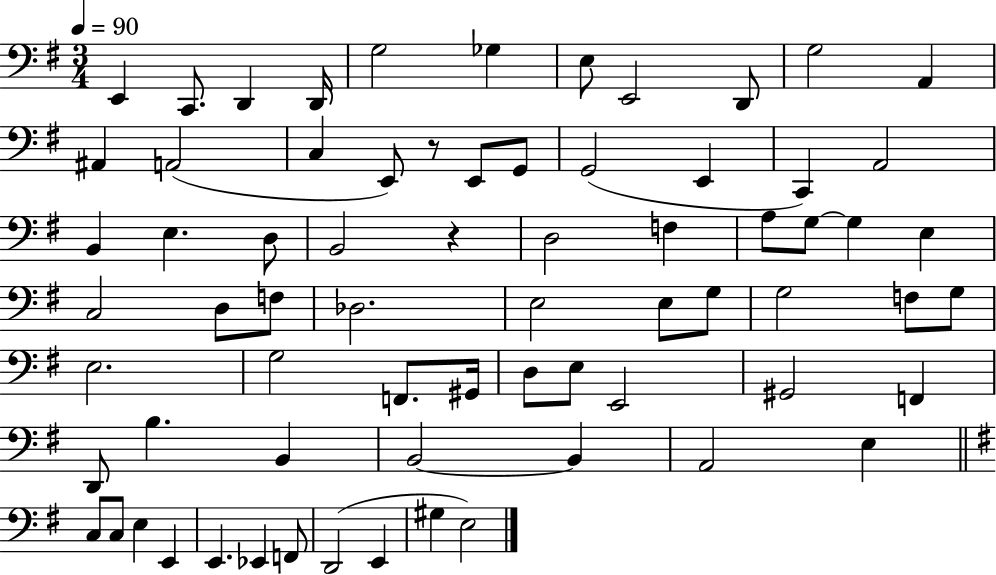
X:1
T:
M:3/4
L:1/8
Q:1/4=90
K:G clef=bass
E,,2 C,,3/2 D,,2 D,,/2 | G,4 _G,2 | E, E,,4 D,, | G,4 A,,2 |
^A,,2 (=A,,4 | C,2 E,,) z E,, G,, | (G,,4 E,,2 | C,,2) A,,4 |
B,,2 E,3 D, | B,,4 z2 | D,4 =F,2 | A, G,- G,2 E,2 |
C,4 D, =F, | _D,6 | E,4 E, G, | G,4 =F, G, |
E,6 | G,4 =F,,3/2 ^G,,/2 | D, E, E,,4 | ^G,,4 =F,,2 |
D,, B,3 B,,2 | B,,4- B,,2 | A,,4 E,2 ||
K:G clef=bass
C, C, E,2 E,,2 | E,,3 _E,,2 =F,, | (D,,4 E,,2 | ^G,2 E,4) |]